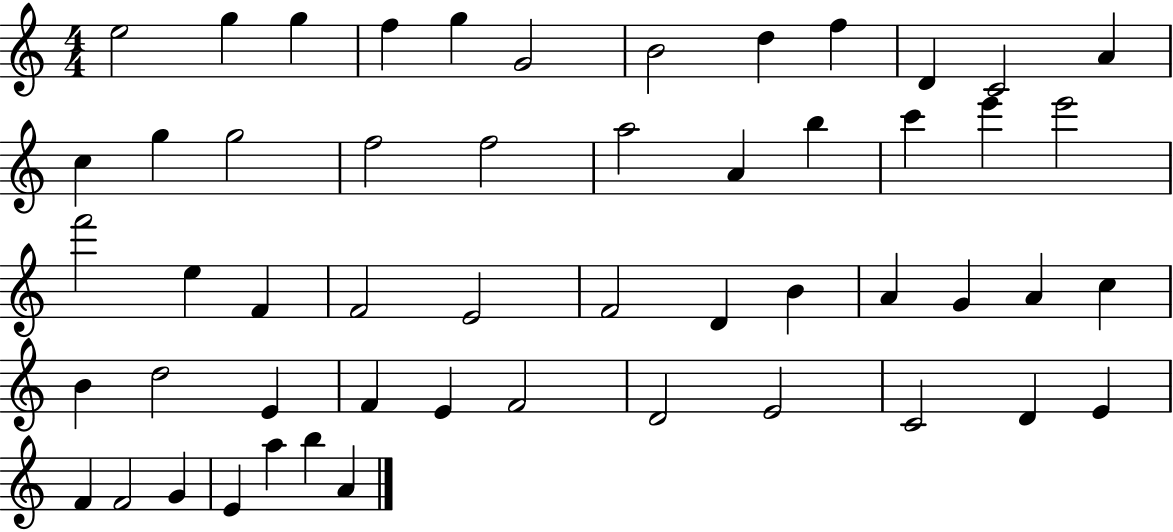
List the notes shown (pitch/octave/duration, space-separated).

E5/h G5/q G5/q F5/q G5/q G4/h B4/h D5/q F5/q D4/q C4/h A4/q C5/q G5/q G5/h F5/h F5/h A5/h A4/q B5/q C6/q E6/q E6/h F6/h E5/q F4/q F4/h E4/h F4/h D4/q B4/q A4/q G4/q A4/q C5/q B4/q D5/h E4/q F4/q E4/q F4/h D4/h E4/h C4/h D4/q E4/q F4/q F4/h G4/q E4/q A5/q B5/q A4/q